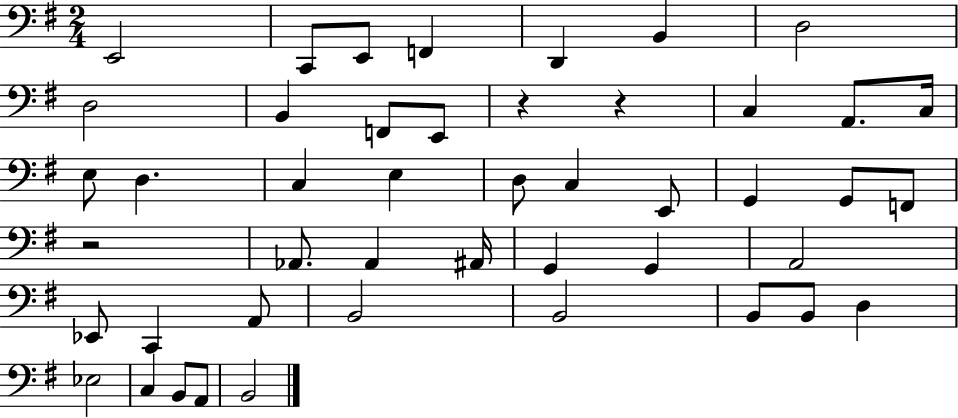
E2/h C2/e E2/e F2/q D2/q B2/q D3/h D3/h B2/q F2/e E2/e R/q R/q C3/q A2/e. C3/s E3/e D3/q. C3/q E3/q D3/e C3/q E2/e G2/q G2/e F2/e R/h Ab2/e. Ab2/q A#2/s G2/q G2/q A2/h Eb2/e C2/q A2/e B2/h B2/h B2/e B2/e D3/q Eb3/h C3/q B2/e A2/e B2/h